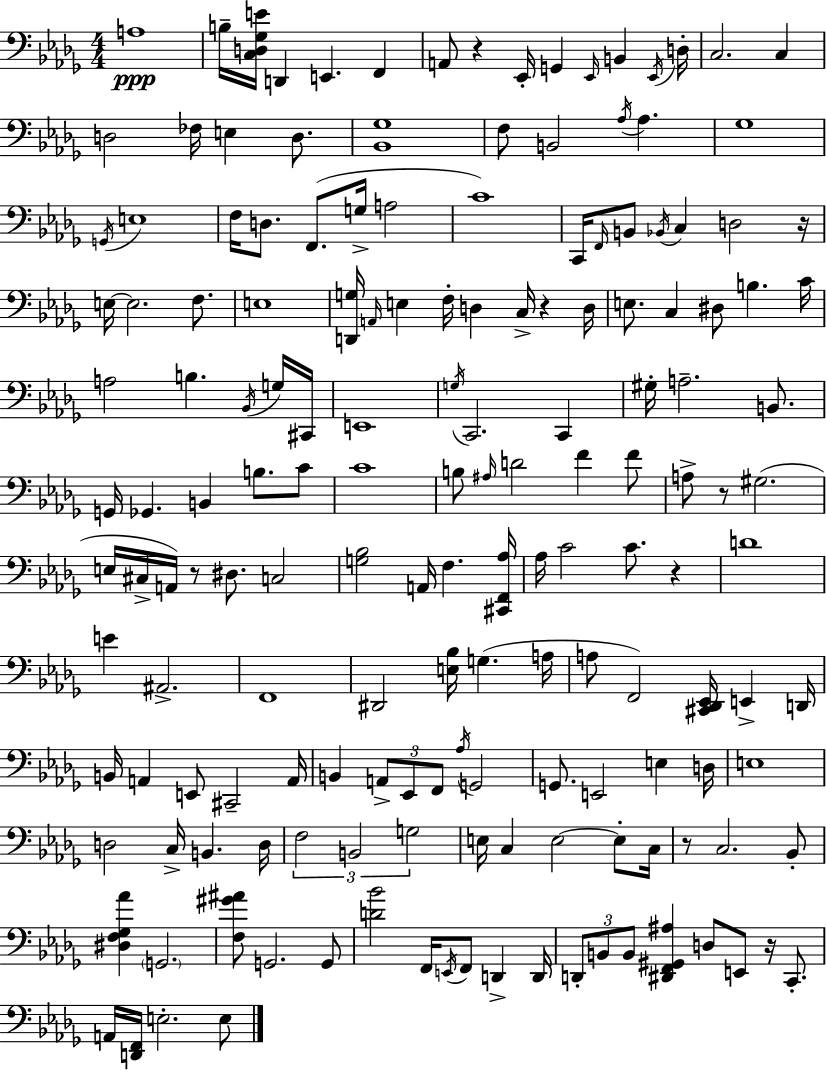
X:1
T:
M:4/4
L:1/8
K:Bbm clef=bass
!ppp!=A,8 | !tenuto!=B,/2 [C,=D,G,=E]/2 =D,,2 =E,,3 F,,2 | =A,, z2 .E,,/2 =G,,2 {E,,/2} =B,,2 {/E,,/2} .=D,/2 | C,6 C,2 |
=D,4 _F,/2 =E,2 =D,3/2 | [B,,G,]8 | F, =B,,4 {/A,/2} A,3 | G,8 |
{/=G,,/2} =E,8 | F,/2 =D,3/2 (F,,3/2 !accent!=G,/2 =A,4 | C8) | C,,/2 {F,,/2} =B,, {/_B,,/2} C,2 =D,4 z/2 |
=E,/2- =E,6 F,3/2 | =E,8 | [=D,,=G,]/2 {=A,,/2} =E,2 .F,/2 =D,2 !accent!C,/2 z2 =D,/2 | =E,3/2 C,2 ^D, =B,3 C/2 |
=A,4 =B,3 {/_B,,/2} =G,/2 ^C,,/2 | =E,,8 | {/=G,/2} C,,6 C,,2 | .^G,/2 !tenuto!=A,6 =B,,3/2 |
=G,,/2 _G,,3 =B,,2 =B,3/2 C | C8 | =B, {^A,/2} =D4 F2 F | !accent!=A, z (^G,6 |
=E,/2 !accent!^C,/2 =A,,/2) z ^D,3/2 =C,4 | [=G,B,]4 =A,,/2 F,3 [^C,,F,,_A,]/2 | A,/2 C4 C3/2 z2 | =D8 |
=E2 !accent!^A,,6 | F,,8 | ^D,,4 [=E,B,]/2 (=G,3 =A,/2 | =A, F,,4) [^C,,D,,E,,]/2 !accent!=E,,2 =D,,/2 |
=B,,/2 =A,,2 =E,, !tenuto!^C,,4 =A,,/2 | =B,,2 (3!accent!=A,, E,, F,, {/_A,/2} =G,,4 | =G,,3/2 =E,,4 =E,2 =D,/2 | =E,8 |
=D,4 !accent!C,/2 =B,,3 =D,/2 | (3F,4 =B,,4 =G,4 | =E,/2 C,2 =E,4- .=E, C,/2 | z C,6 .B,, |
[^D,F,G,A]2 =G,,6 | [F,^G^A] =G,,6 =G,, | [=DB]4 F,,/2 {/=E,,/2} F,, !accent!=D,,2 =D,,/2 | (3.=D,, =B,, =B,, [^D,,F,,^G,,^A,]2 =D, =E,, z/2 .C,,3/2 |
=A,,/2 [=D,,F,,]/2 .=E,6 =E, |]